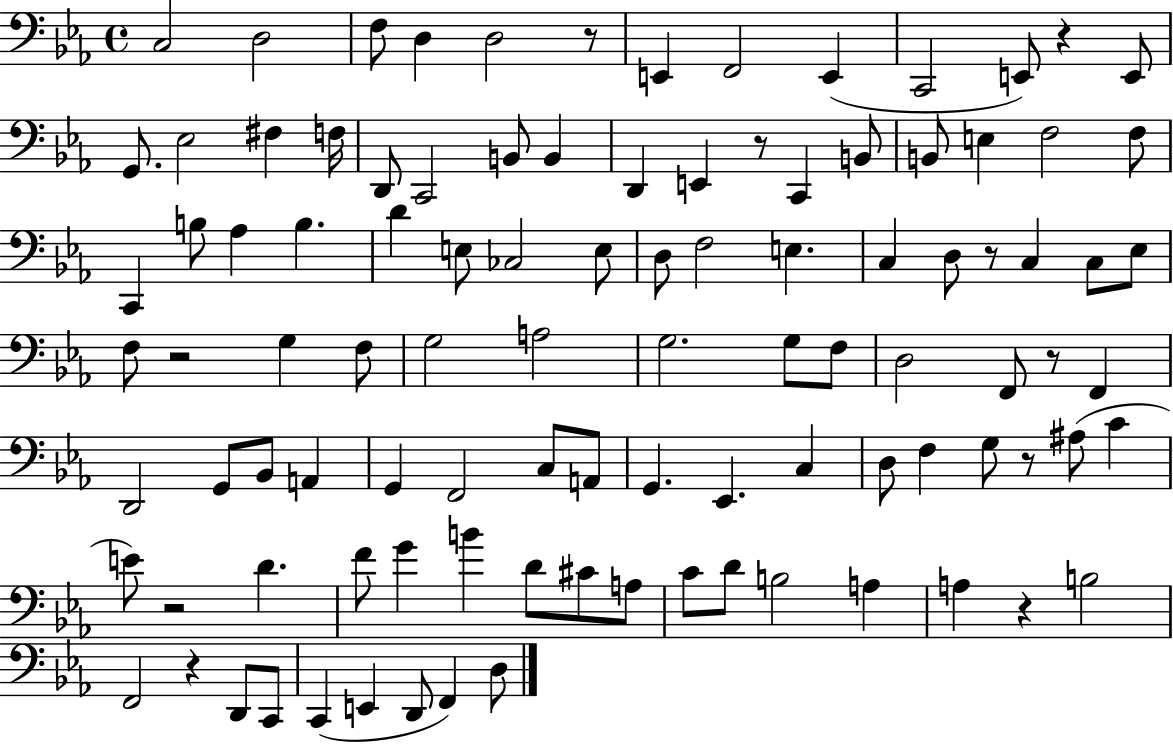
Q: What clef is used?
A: bass